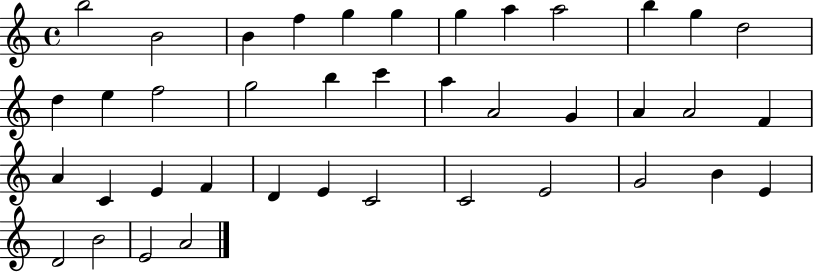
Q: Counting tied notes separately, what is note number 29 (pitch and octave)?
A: D4